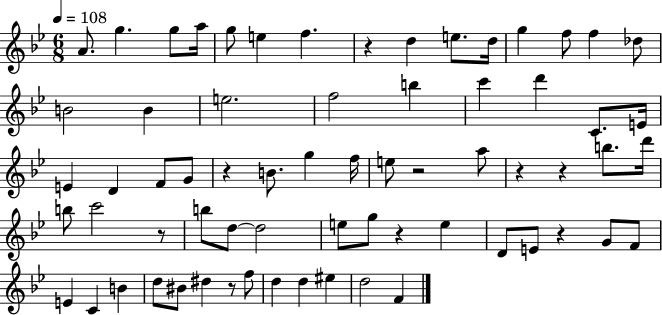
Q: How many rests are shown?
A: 9